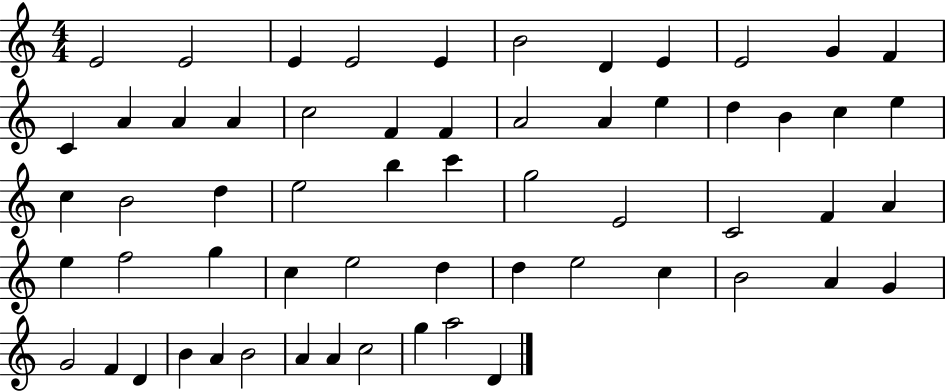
{
  \clef treble
  \numericTimeSignature
  \time 4/4
  \key c \major
  e'2 e'2 | e'4 e'2 e'4 | b'2 d'4 e'4 | e'2 g'4 f'4 | \break c'4 a'4 a'4 a'4 | c''2 f'4 f'4 | a'2 a'4 e''4 | d''4 b'4 c''4 e''4 | \break c''4 b'2 d''4 | e''2 b''4 c'''4 | g''2 e'2 | c'2 f'4 a'4 | \break e''4 f''2 g''4 | c''4 e''2 d''4 | d''4 e''2 c''4 | b'2 a'4 g'4 | \break g'2 f'4 d'4 | b'4 a'4 b'2 | a'4 a'4 c''2 | g''4 a''2 d'4 | \break \bar "|."
}